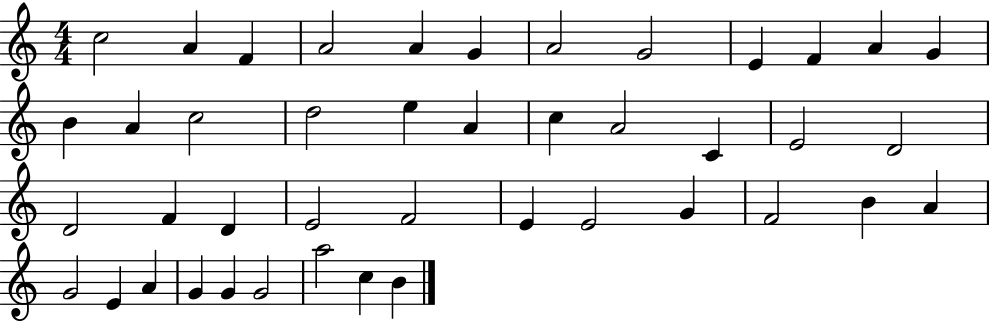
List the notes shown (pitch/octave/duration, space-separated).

C5/h A4/q F4/q A4/h A4/q G4/q A4/h G4/h E4/q F4/q A4/q G4/q B4/q A4/q C5/h D5/h E5/q A4/q C5/q A4/h C4/q E4/h D4/h D4/h F4/q D4/q E4/h F4/h E4/q E4/h G4/q F4/h B4/q A4/q G4/h E4/q A4/q G4/q G4/q G4/h A5/h C5/q B4/q